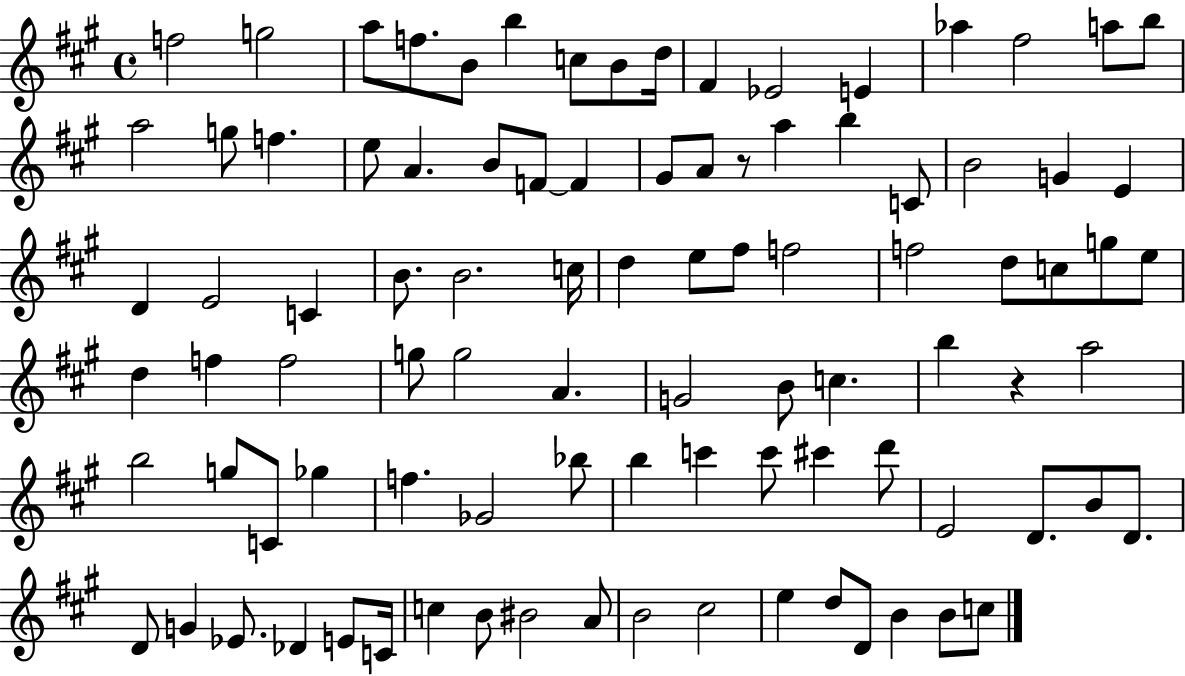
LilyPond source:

{
  \clef treble
  \time 4/4
  \defaultTimeSignature
  \key a \major
  f''2 g''2 | a''8 f''8. b'8 b''4 c''8 b'8 d''16 | fis'4 ees'2 e'4 | aes''4 fis''2 a''8 b''8 | \break a''2 g''8 f''4. | e''8 a'4. b'8 f'8~ f'4 | gis'8 a'8 r8 a''4 b''4 c'8 | b'2 g'4 e'4 | \break d'4 e'2 c'4 | b'8. b'2. c''16 | d''4 e''8 fis''8 f''2 | f''2 d''8 c''8 g''8 e''8 | \break d''4 f''4 f''2 | g''8 g''2 a'4. | g'2 b'8 c''4. | b''4 r4 a''2 | \break b''2 g''8 c'8 ges''4 | f''4. ges'2 bes''8 | b''4 c'''4 c'''8 cis'''4 d'''8 | e'2 d'8. b'8 d'8. | \break d'8 g'4 ees'8. des'4 e'8 c'16 | c''4 b'8 bis'2 a'8 | b'2 cis''2 | e''4 d''8 d'8 b'4 b'8 c''8 | \break \bar "|."
}